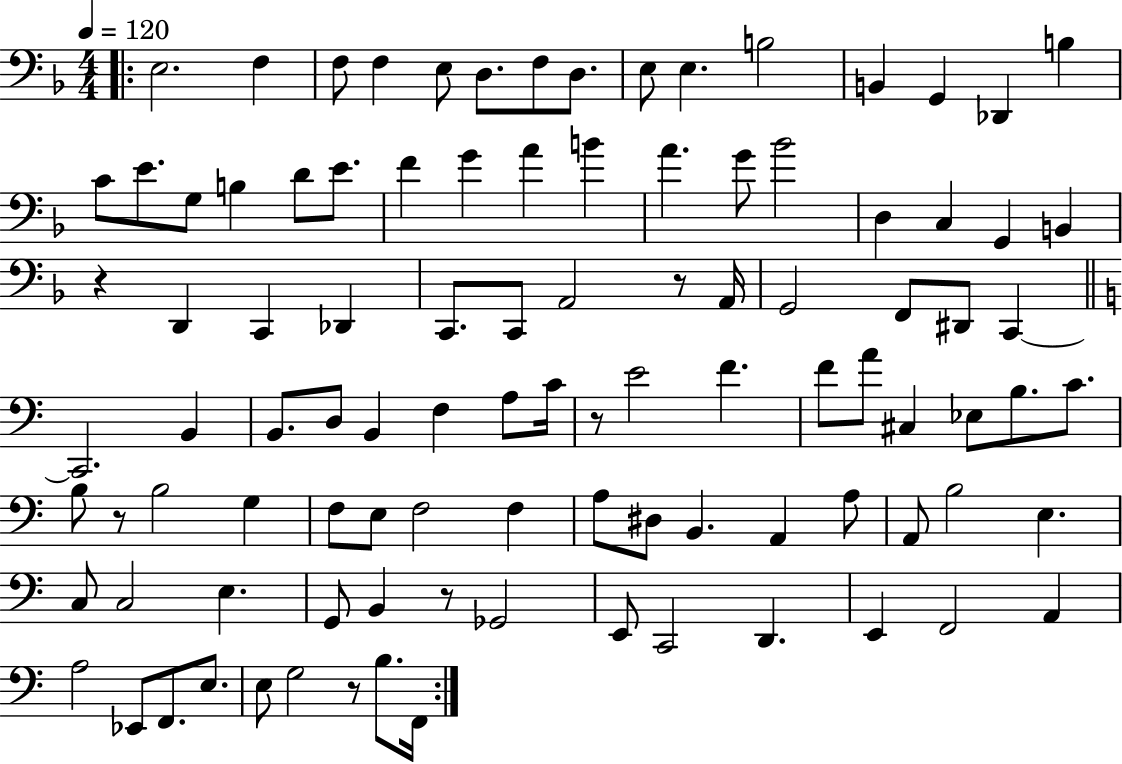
{
  \clef bass
  \numericTimeSignature
  \time 4/4
  \key f \major
  \tempo 4 = 120
  \repeat volta 2 { \bar ".|:" e2. f4 | f8 f4 e8 d8. f8 d8. | e8 e4. b2 | b,4 g,4 des,4 b4 | \break c'8 e'8. g8 b4 d'8 e'8. | f'4 g'4 a'4 b'4 | a'4. g'8 bes'2 | d4 c4 g,4 b,4 | \break r4 d,4 c,4 des,4 | c,8. c,8 a,2 r8 a,16 | g,2 f,8 dis,8 c,4~ | \bar "||" \break \key a \minor c,2. b,4 | b,8. d8 b,4 f4 a8 c'16 | r8 e'2 f'4. | f'8 a'8 cis4 ees8 b8. c'8. | \break b8 r8 b2 g4 | f8 e8 f2 f4 | a8 dis8 b,4. a,4 a8 | a,8 b2 e4. | \break c8 c2 e4. | g,8 b,4 r8 ges,2 | e,8 c,2 d,4. | e,4 f,2 a,4 | \break a2 ees,8 f,8. e8. | e8 g2 r8 b8. f,16 | }
}